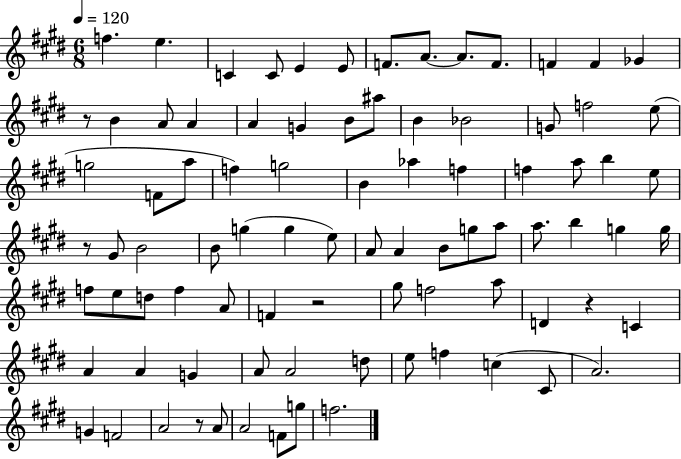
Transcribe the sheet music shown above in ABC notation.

X:1
T:
M:6/8
L:1/8
Q:1/4=120
K:E
=f3 e3 | =C2 =C E2 E | =F3/2 A3/2- A3/2 =F3/2 | =F2 =F2 _G2 |
z B2 A A2 | A2 =G2 B ^a | B2 _B4 | =G =f4 (e |
=g4 =F a | =f2) =g4 | B2 _a2 =f2 | =f2 a b2 e |
z G B4 | B (=g2 =g2 e) | A A2 B =g a | a3/2 b2 =g2 =g/2 |
=f e =d =f2 A | =F2 z4 | g =f4 a | =D2 z2 =C2 |
A2 A2 =G2 | A A4 =d | e =f2 (=c2 ^C | A6) |
=G2 =F4 | A4 z A | A4 =F =g | =f6 |]